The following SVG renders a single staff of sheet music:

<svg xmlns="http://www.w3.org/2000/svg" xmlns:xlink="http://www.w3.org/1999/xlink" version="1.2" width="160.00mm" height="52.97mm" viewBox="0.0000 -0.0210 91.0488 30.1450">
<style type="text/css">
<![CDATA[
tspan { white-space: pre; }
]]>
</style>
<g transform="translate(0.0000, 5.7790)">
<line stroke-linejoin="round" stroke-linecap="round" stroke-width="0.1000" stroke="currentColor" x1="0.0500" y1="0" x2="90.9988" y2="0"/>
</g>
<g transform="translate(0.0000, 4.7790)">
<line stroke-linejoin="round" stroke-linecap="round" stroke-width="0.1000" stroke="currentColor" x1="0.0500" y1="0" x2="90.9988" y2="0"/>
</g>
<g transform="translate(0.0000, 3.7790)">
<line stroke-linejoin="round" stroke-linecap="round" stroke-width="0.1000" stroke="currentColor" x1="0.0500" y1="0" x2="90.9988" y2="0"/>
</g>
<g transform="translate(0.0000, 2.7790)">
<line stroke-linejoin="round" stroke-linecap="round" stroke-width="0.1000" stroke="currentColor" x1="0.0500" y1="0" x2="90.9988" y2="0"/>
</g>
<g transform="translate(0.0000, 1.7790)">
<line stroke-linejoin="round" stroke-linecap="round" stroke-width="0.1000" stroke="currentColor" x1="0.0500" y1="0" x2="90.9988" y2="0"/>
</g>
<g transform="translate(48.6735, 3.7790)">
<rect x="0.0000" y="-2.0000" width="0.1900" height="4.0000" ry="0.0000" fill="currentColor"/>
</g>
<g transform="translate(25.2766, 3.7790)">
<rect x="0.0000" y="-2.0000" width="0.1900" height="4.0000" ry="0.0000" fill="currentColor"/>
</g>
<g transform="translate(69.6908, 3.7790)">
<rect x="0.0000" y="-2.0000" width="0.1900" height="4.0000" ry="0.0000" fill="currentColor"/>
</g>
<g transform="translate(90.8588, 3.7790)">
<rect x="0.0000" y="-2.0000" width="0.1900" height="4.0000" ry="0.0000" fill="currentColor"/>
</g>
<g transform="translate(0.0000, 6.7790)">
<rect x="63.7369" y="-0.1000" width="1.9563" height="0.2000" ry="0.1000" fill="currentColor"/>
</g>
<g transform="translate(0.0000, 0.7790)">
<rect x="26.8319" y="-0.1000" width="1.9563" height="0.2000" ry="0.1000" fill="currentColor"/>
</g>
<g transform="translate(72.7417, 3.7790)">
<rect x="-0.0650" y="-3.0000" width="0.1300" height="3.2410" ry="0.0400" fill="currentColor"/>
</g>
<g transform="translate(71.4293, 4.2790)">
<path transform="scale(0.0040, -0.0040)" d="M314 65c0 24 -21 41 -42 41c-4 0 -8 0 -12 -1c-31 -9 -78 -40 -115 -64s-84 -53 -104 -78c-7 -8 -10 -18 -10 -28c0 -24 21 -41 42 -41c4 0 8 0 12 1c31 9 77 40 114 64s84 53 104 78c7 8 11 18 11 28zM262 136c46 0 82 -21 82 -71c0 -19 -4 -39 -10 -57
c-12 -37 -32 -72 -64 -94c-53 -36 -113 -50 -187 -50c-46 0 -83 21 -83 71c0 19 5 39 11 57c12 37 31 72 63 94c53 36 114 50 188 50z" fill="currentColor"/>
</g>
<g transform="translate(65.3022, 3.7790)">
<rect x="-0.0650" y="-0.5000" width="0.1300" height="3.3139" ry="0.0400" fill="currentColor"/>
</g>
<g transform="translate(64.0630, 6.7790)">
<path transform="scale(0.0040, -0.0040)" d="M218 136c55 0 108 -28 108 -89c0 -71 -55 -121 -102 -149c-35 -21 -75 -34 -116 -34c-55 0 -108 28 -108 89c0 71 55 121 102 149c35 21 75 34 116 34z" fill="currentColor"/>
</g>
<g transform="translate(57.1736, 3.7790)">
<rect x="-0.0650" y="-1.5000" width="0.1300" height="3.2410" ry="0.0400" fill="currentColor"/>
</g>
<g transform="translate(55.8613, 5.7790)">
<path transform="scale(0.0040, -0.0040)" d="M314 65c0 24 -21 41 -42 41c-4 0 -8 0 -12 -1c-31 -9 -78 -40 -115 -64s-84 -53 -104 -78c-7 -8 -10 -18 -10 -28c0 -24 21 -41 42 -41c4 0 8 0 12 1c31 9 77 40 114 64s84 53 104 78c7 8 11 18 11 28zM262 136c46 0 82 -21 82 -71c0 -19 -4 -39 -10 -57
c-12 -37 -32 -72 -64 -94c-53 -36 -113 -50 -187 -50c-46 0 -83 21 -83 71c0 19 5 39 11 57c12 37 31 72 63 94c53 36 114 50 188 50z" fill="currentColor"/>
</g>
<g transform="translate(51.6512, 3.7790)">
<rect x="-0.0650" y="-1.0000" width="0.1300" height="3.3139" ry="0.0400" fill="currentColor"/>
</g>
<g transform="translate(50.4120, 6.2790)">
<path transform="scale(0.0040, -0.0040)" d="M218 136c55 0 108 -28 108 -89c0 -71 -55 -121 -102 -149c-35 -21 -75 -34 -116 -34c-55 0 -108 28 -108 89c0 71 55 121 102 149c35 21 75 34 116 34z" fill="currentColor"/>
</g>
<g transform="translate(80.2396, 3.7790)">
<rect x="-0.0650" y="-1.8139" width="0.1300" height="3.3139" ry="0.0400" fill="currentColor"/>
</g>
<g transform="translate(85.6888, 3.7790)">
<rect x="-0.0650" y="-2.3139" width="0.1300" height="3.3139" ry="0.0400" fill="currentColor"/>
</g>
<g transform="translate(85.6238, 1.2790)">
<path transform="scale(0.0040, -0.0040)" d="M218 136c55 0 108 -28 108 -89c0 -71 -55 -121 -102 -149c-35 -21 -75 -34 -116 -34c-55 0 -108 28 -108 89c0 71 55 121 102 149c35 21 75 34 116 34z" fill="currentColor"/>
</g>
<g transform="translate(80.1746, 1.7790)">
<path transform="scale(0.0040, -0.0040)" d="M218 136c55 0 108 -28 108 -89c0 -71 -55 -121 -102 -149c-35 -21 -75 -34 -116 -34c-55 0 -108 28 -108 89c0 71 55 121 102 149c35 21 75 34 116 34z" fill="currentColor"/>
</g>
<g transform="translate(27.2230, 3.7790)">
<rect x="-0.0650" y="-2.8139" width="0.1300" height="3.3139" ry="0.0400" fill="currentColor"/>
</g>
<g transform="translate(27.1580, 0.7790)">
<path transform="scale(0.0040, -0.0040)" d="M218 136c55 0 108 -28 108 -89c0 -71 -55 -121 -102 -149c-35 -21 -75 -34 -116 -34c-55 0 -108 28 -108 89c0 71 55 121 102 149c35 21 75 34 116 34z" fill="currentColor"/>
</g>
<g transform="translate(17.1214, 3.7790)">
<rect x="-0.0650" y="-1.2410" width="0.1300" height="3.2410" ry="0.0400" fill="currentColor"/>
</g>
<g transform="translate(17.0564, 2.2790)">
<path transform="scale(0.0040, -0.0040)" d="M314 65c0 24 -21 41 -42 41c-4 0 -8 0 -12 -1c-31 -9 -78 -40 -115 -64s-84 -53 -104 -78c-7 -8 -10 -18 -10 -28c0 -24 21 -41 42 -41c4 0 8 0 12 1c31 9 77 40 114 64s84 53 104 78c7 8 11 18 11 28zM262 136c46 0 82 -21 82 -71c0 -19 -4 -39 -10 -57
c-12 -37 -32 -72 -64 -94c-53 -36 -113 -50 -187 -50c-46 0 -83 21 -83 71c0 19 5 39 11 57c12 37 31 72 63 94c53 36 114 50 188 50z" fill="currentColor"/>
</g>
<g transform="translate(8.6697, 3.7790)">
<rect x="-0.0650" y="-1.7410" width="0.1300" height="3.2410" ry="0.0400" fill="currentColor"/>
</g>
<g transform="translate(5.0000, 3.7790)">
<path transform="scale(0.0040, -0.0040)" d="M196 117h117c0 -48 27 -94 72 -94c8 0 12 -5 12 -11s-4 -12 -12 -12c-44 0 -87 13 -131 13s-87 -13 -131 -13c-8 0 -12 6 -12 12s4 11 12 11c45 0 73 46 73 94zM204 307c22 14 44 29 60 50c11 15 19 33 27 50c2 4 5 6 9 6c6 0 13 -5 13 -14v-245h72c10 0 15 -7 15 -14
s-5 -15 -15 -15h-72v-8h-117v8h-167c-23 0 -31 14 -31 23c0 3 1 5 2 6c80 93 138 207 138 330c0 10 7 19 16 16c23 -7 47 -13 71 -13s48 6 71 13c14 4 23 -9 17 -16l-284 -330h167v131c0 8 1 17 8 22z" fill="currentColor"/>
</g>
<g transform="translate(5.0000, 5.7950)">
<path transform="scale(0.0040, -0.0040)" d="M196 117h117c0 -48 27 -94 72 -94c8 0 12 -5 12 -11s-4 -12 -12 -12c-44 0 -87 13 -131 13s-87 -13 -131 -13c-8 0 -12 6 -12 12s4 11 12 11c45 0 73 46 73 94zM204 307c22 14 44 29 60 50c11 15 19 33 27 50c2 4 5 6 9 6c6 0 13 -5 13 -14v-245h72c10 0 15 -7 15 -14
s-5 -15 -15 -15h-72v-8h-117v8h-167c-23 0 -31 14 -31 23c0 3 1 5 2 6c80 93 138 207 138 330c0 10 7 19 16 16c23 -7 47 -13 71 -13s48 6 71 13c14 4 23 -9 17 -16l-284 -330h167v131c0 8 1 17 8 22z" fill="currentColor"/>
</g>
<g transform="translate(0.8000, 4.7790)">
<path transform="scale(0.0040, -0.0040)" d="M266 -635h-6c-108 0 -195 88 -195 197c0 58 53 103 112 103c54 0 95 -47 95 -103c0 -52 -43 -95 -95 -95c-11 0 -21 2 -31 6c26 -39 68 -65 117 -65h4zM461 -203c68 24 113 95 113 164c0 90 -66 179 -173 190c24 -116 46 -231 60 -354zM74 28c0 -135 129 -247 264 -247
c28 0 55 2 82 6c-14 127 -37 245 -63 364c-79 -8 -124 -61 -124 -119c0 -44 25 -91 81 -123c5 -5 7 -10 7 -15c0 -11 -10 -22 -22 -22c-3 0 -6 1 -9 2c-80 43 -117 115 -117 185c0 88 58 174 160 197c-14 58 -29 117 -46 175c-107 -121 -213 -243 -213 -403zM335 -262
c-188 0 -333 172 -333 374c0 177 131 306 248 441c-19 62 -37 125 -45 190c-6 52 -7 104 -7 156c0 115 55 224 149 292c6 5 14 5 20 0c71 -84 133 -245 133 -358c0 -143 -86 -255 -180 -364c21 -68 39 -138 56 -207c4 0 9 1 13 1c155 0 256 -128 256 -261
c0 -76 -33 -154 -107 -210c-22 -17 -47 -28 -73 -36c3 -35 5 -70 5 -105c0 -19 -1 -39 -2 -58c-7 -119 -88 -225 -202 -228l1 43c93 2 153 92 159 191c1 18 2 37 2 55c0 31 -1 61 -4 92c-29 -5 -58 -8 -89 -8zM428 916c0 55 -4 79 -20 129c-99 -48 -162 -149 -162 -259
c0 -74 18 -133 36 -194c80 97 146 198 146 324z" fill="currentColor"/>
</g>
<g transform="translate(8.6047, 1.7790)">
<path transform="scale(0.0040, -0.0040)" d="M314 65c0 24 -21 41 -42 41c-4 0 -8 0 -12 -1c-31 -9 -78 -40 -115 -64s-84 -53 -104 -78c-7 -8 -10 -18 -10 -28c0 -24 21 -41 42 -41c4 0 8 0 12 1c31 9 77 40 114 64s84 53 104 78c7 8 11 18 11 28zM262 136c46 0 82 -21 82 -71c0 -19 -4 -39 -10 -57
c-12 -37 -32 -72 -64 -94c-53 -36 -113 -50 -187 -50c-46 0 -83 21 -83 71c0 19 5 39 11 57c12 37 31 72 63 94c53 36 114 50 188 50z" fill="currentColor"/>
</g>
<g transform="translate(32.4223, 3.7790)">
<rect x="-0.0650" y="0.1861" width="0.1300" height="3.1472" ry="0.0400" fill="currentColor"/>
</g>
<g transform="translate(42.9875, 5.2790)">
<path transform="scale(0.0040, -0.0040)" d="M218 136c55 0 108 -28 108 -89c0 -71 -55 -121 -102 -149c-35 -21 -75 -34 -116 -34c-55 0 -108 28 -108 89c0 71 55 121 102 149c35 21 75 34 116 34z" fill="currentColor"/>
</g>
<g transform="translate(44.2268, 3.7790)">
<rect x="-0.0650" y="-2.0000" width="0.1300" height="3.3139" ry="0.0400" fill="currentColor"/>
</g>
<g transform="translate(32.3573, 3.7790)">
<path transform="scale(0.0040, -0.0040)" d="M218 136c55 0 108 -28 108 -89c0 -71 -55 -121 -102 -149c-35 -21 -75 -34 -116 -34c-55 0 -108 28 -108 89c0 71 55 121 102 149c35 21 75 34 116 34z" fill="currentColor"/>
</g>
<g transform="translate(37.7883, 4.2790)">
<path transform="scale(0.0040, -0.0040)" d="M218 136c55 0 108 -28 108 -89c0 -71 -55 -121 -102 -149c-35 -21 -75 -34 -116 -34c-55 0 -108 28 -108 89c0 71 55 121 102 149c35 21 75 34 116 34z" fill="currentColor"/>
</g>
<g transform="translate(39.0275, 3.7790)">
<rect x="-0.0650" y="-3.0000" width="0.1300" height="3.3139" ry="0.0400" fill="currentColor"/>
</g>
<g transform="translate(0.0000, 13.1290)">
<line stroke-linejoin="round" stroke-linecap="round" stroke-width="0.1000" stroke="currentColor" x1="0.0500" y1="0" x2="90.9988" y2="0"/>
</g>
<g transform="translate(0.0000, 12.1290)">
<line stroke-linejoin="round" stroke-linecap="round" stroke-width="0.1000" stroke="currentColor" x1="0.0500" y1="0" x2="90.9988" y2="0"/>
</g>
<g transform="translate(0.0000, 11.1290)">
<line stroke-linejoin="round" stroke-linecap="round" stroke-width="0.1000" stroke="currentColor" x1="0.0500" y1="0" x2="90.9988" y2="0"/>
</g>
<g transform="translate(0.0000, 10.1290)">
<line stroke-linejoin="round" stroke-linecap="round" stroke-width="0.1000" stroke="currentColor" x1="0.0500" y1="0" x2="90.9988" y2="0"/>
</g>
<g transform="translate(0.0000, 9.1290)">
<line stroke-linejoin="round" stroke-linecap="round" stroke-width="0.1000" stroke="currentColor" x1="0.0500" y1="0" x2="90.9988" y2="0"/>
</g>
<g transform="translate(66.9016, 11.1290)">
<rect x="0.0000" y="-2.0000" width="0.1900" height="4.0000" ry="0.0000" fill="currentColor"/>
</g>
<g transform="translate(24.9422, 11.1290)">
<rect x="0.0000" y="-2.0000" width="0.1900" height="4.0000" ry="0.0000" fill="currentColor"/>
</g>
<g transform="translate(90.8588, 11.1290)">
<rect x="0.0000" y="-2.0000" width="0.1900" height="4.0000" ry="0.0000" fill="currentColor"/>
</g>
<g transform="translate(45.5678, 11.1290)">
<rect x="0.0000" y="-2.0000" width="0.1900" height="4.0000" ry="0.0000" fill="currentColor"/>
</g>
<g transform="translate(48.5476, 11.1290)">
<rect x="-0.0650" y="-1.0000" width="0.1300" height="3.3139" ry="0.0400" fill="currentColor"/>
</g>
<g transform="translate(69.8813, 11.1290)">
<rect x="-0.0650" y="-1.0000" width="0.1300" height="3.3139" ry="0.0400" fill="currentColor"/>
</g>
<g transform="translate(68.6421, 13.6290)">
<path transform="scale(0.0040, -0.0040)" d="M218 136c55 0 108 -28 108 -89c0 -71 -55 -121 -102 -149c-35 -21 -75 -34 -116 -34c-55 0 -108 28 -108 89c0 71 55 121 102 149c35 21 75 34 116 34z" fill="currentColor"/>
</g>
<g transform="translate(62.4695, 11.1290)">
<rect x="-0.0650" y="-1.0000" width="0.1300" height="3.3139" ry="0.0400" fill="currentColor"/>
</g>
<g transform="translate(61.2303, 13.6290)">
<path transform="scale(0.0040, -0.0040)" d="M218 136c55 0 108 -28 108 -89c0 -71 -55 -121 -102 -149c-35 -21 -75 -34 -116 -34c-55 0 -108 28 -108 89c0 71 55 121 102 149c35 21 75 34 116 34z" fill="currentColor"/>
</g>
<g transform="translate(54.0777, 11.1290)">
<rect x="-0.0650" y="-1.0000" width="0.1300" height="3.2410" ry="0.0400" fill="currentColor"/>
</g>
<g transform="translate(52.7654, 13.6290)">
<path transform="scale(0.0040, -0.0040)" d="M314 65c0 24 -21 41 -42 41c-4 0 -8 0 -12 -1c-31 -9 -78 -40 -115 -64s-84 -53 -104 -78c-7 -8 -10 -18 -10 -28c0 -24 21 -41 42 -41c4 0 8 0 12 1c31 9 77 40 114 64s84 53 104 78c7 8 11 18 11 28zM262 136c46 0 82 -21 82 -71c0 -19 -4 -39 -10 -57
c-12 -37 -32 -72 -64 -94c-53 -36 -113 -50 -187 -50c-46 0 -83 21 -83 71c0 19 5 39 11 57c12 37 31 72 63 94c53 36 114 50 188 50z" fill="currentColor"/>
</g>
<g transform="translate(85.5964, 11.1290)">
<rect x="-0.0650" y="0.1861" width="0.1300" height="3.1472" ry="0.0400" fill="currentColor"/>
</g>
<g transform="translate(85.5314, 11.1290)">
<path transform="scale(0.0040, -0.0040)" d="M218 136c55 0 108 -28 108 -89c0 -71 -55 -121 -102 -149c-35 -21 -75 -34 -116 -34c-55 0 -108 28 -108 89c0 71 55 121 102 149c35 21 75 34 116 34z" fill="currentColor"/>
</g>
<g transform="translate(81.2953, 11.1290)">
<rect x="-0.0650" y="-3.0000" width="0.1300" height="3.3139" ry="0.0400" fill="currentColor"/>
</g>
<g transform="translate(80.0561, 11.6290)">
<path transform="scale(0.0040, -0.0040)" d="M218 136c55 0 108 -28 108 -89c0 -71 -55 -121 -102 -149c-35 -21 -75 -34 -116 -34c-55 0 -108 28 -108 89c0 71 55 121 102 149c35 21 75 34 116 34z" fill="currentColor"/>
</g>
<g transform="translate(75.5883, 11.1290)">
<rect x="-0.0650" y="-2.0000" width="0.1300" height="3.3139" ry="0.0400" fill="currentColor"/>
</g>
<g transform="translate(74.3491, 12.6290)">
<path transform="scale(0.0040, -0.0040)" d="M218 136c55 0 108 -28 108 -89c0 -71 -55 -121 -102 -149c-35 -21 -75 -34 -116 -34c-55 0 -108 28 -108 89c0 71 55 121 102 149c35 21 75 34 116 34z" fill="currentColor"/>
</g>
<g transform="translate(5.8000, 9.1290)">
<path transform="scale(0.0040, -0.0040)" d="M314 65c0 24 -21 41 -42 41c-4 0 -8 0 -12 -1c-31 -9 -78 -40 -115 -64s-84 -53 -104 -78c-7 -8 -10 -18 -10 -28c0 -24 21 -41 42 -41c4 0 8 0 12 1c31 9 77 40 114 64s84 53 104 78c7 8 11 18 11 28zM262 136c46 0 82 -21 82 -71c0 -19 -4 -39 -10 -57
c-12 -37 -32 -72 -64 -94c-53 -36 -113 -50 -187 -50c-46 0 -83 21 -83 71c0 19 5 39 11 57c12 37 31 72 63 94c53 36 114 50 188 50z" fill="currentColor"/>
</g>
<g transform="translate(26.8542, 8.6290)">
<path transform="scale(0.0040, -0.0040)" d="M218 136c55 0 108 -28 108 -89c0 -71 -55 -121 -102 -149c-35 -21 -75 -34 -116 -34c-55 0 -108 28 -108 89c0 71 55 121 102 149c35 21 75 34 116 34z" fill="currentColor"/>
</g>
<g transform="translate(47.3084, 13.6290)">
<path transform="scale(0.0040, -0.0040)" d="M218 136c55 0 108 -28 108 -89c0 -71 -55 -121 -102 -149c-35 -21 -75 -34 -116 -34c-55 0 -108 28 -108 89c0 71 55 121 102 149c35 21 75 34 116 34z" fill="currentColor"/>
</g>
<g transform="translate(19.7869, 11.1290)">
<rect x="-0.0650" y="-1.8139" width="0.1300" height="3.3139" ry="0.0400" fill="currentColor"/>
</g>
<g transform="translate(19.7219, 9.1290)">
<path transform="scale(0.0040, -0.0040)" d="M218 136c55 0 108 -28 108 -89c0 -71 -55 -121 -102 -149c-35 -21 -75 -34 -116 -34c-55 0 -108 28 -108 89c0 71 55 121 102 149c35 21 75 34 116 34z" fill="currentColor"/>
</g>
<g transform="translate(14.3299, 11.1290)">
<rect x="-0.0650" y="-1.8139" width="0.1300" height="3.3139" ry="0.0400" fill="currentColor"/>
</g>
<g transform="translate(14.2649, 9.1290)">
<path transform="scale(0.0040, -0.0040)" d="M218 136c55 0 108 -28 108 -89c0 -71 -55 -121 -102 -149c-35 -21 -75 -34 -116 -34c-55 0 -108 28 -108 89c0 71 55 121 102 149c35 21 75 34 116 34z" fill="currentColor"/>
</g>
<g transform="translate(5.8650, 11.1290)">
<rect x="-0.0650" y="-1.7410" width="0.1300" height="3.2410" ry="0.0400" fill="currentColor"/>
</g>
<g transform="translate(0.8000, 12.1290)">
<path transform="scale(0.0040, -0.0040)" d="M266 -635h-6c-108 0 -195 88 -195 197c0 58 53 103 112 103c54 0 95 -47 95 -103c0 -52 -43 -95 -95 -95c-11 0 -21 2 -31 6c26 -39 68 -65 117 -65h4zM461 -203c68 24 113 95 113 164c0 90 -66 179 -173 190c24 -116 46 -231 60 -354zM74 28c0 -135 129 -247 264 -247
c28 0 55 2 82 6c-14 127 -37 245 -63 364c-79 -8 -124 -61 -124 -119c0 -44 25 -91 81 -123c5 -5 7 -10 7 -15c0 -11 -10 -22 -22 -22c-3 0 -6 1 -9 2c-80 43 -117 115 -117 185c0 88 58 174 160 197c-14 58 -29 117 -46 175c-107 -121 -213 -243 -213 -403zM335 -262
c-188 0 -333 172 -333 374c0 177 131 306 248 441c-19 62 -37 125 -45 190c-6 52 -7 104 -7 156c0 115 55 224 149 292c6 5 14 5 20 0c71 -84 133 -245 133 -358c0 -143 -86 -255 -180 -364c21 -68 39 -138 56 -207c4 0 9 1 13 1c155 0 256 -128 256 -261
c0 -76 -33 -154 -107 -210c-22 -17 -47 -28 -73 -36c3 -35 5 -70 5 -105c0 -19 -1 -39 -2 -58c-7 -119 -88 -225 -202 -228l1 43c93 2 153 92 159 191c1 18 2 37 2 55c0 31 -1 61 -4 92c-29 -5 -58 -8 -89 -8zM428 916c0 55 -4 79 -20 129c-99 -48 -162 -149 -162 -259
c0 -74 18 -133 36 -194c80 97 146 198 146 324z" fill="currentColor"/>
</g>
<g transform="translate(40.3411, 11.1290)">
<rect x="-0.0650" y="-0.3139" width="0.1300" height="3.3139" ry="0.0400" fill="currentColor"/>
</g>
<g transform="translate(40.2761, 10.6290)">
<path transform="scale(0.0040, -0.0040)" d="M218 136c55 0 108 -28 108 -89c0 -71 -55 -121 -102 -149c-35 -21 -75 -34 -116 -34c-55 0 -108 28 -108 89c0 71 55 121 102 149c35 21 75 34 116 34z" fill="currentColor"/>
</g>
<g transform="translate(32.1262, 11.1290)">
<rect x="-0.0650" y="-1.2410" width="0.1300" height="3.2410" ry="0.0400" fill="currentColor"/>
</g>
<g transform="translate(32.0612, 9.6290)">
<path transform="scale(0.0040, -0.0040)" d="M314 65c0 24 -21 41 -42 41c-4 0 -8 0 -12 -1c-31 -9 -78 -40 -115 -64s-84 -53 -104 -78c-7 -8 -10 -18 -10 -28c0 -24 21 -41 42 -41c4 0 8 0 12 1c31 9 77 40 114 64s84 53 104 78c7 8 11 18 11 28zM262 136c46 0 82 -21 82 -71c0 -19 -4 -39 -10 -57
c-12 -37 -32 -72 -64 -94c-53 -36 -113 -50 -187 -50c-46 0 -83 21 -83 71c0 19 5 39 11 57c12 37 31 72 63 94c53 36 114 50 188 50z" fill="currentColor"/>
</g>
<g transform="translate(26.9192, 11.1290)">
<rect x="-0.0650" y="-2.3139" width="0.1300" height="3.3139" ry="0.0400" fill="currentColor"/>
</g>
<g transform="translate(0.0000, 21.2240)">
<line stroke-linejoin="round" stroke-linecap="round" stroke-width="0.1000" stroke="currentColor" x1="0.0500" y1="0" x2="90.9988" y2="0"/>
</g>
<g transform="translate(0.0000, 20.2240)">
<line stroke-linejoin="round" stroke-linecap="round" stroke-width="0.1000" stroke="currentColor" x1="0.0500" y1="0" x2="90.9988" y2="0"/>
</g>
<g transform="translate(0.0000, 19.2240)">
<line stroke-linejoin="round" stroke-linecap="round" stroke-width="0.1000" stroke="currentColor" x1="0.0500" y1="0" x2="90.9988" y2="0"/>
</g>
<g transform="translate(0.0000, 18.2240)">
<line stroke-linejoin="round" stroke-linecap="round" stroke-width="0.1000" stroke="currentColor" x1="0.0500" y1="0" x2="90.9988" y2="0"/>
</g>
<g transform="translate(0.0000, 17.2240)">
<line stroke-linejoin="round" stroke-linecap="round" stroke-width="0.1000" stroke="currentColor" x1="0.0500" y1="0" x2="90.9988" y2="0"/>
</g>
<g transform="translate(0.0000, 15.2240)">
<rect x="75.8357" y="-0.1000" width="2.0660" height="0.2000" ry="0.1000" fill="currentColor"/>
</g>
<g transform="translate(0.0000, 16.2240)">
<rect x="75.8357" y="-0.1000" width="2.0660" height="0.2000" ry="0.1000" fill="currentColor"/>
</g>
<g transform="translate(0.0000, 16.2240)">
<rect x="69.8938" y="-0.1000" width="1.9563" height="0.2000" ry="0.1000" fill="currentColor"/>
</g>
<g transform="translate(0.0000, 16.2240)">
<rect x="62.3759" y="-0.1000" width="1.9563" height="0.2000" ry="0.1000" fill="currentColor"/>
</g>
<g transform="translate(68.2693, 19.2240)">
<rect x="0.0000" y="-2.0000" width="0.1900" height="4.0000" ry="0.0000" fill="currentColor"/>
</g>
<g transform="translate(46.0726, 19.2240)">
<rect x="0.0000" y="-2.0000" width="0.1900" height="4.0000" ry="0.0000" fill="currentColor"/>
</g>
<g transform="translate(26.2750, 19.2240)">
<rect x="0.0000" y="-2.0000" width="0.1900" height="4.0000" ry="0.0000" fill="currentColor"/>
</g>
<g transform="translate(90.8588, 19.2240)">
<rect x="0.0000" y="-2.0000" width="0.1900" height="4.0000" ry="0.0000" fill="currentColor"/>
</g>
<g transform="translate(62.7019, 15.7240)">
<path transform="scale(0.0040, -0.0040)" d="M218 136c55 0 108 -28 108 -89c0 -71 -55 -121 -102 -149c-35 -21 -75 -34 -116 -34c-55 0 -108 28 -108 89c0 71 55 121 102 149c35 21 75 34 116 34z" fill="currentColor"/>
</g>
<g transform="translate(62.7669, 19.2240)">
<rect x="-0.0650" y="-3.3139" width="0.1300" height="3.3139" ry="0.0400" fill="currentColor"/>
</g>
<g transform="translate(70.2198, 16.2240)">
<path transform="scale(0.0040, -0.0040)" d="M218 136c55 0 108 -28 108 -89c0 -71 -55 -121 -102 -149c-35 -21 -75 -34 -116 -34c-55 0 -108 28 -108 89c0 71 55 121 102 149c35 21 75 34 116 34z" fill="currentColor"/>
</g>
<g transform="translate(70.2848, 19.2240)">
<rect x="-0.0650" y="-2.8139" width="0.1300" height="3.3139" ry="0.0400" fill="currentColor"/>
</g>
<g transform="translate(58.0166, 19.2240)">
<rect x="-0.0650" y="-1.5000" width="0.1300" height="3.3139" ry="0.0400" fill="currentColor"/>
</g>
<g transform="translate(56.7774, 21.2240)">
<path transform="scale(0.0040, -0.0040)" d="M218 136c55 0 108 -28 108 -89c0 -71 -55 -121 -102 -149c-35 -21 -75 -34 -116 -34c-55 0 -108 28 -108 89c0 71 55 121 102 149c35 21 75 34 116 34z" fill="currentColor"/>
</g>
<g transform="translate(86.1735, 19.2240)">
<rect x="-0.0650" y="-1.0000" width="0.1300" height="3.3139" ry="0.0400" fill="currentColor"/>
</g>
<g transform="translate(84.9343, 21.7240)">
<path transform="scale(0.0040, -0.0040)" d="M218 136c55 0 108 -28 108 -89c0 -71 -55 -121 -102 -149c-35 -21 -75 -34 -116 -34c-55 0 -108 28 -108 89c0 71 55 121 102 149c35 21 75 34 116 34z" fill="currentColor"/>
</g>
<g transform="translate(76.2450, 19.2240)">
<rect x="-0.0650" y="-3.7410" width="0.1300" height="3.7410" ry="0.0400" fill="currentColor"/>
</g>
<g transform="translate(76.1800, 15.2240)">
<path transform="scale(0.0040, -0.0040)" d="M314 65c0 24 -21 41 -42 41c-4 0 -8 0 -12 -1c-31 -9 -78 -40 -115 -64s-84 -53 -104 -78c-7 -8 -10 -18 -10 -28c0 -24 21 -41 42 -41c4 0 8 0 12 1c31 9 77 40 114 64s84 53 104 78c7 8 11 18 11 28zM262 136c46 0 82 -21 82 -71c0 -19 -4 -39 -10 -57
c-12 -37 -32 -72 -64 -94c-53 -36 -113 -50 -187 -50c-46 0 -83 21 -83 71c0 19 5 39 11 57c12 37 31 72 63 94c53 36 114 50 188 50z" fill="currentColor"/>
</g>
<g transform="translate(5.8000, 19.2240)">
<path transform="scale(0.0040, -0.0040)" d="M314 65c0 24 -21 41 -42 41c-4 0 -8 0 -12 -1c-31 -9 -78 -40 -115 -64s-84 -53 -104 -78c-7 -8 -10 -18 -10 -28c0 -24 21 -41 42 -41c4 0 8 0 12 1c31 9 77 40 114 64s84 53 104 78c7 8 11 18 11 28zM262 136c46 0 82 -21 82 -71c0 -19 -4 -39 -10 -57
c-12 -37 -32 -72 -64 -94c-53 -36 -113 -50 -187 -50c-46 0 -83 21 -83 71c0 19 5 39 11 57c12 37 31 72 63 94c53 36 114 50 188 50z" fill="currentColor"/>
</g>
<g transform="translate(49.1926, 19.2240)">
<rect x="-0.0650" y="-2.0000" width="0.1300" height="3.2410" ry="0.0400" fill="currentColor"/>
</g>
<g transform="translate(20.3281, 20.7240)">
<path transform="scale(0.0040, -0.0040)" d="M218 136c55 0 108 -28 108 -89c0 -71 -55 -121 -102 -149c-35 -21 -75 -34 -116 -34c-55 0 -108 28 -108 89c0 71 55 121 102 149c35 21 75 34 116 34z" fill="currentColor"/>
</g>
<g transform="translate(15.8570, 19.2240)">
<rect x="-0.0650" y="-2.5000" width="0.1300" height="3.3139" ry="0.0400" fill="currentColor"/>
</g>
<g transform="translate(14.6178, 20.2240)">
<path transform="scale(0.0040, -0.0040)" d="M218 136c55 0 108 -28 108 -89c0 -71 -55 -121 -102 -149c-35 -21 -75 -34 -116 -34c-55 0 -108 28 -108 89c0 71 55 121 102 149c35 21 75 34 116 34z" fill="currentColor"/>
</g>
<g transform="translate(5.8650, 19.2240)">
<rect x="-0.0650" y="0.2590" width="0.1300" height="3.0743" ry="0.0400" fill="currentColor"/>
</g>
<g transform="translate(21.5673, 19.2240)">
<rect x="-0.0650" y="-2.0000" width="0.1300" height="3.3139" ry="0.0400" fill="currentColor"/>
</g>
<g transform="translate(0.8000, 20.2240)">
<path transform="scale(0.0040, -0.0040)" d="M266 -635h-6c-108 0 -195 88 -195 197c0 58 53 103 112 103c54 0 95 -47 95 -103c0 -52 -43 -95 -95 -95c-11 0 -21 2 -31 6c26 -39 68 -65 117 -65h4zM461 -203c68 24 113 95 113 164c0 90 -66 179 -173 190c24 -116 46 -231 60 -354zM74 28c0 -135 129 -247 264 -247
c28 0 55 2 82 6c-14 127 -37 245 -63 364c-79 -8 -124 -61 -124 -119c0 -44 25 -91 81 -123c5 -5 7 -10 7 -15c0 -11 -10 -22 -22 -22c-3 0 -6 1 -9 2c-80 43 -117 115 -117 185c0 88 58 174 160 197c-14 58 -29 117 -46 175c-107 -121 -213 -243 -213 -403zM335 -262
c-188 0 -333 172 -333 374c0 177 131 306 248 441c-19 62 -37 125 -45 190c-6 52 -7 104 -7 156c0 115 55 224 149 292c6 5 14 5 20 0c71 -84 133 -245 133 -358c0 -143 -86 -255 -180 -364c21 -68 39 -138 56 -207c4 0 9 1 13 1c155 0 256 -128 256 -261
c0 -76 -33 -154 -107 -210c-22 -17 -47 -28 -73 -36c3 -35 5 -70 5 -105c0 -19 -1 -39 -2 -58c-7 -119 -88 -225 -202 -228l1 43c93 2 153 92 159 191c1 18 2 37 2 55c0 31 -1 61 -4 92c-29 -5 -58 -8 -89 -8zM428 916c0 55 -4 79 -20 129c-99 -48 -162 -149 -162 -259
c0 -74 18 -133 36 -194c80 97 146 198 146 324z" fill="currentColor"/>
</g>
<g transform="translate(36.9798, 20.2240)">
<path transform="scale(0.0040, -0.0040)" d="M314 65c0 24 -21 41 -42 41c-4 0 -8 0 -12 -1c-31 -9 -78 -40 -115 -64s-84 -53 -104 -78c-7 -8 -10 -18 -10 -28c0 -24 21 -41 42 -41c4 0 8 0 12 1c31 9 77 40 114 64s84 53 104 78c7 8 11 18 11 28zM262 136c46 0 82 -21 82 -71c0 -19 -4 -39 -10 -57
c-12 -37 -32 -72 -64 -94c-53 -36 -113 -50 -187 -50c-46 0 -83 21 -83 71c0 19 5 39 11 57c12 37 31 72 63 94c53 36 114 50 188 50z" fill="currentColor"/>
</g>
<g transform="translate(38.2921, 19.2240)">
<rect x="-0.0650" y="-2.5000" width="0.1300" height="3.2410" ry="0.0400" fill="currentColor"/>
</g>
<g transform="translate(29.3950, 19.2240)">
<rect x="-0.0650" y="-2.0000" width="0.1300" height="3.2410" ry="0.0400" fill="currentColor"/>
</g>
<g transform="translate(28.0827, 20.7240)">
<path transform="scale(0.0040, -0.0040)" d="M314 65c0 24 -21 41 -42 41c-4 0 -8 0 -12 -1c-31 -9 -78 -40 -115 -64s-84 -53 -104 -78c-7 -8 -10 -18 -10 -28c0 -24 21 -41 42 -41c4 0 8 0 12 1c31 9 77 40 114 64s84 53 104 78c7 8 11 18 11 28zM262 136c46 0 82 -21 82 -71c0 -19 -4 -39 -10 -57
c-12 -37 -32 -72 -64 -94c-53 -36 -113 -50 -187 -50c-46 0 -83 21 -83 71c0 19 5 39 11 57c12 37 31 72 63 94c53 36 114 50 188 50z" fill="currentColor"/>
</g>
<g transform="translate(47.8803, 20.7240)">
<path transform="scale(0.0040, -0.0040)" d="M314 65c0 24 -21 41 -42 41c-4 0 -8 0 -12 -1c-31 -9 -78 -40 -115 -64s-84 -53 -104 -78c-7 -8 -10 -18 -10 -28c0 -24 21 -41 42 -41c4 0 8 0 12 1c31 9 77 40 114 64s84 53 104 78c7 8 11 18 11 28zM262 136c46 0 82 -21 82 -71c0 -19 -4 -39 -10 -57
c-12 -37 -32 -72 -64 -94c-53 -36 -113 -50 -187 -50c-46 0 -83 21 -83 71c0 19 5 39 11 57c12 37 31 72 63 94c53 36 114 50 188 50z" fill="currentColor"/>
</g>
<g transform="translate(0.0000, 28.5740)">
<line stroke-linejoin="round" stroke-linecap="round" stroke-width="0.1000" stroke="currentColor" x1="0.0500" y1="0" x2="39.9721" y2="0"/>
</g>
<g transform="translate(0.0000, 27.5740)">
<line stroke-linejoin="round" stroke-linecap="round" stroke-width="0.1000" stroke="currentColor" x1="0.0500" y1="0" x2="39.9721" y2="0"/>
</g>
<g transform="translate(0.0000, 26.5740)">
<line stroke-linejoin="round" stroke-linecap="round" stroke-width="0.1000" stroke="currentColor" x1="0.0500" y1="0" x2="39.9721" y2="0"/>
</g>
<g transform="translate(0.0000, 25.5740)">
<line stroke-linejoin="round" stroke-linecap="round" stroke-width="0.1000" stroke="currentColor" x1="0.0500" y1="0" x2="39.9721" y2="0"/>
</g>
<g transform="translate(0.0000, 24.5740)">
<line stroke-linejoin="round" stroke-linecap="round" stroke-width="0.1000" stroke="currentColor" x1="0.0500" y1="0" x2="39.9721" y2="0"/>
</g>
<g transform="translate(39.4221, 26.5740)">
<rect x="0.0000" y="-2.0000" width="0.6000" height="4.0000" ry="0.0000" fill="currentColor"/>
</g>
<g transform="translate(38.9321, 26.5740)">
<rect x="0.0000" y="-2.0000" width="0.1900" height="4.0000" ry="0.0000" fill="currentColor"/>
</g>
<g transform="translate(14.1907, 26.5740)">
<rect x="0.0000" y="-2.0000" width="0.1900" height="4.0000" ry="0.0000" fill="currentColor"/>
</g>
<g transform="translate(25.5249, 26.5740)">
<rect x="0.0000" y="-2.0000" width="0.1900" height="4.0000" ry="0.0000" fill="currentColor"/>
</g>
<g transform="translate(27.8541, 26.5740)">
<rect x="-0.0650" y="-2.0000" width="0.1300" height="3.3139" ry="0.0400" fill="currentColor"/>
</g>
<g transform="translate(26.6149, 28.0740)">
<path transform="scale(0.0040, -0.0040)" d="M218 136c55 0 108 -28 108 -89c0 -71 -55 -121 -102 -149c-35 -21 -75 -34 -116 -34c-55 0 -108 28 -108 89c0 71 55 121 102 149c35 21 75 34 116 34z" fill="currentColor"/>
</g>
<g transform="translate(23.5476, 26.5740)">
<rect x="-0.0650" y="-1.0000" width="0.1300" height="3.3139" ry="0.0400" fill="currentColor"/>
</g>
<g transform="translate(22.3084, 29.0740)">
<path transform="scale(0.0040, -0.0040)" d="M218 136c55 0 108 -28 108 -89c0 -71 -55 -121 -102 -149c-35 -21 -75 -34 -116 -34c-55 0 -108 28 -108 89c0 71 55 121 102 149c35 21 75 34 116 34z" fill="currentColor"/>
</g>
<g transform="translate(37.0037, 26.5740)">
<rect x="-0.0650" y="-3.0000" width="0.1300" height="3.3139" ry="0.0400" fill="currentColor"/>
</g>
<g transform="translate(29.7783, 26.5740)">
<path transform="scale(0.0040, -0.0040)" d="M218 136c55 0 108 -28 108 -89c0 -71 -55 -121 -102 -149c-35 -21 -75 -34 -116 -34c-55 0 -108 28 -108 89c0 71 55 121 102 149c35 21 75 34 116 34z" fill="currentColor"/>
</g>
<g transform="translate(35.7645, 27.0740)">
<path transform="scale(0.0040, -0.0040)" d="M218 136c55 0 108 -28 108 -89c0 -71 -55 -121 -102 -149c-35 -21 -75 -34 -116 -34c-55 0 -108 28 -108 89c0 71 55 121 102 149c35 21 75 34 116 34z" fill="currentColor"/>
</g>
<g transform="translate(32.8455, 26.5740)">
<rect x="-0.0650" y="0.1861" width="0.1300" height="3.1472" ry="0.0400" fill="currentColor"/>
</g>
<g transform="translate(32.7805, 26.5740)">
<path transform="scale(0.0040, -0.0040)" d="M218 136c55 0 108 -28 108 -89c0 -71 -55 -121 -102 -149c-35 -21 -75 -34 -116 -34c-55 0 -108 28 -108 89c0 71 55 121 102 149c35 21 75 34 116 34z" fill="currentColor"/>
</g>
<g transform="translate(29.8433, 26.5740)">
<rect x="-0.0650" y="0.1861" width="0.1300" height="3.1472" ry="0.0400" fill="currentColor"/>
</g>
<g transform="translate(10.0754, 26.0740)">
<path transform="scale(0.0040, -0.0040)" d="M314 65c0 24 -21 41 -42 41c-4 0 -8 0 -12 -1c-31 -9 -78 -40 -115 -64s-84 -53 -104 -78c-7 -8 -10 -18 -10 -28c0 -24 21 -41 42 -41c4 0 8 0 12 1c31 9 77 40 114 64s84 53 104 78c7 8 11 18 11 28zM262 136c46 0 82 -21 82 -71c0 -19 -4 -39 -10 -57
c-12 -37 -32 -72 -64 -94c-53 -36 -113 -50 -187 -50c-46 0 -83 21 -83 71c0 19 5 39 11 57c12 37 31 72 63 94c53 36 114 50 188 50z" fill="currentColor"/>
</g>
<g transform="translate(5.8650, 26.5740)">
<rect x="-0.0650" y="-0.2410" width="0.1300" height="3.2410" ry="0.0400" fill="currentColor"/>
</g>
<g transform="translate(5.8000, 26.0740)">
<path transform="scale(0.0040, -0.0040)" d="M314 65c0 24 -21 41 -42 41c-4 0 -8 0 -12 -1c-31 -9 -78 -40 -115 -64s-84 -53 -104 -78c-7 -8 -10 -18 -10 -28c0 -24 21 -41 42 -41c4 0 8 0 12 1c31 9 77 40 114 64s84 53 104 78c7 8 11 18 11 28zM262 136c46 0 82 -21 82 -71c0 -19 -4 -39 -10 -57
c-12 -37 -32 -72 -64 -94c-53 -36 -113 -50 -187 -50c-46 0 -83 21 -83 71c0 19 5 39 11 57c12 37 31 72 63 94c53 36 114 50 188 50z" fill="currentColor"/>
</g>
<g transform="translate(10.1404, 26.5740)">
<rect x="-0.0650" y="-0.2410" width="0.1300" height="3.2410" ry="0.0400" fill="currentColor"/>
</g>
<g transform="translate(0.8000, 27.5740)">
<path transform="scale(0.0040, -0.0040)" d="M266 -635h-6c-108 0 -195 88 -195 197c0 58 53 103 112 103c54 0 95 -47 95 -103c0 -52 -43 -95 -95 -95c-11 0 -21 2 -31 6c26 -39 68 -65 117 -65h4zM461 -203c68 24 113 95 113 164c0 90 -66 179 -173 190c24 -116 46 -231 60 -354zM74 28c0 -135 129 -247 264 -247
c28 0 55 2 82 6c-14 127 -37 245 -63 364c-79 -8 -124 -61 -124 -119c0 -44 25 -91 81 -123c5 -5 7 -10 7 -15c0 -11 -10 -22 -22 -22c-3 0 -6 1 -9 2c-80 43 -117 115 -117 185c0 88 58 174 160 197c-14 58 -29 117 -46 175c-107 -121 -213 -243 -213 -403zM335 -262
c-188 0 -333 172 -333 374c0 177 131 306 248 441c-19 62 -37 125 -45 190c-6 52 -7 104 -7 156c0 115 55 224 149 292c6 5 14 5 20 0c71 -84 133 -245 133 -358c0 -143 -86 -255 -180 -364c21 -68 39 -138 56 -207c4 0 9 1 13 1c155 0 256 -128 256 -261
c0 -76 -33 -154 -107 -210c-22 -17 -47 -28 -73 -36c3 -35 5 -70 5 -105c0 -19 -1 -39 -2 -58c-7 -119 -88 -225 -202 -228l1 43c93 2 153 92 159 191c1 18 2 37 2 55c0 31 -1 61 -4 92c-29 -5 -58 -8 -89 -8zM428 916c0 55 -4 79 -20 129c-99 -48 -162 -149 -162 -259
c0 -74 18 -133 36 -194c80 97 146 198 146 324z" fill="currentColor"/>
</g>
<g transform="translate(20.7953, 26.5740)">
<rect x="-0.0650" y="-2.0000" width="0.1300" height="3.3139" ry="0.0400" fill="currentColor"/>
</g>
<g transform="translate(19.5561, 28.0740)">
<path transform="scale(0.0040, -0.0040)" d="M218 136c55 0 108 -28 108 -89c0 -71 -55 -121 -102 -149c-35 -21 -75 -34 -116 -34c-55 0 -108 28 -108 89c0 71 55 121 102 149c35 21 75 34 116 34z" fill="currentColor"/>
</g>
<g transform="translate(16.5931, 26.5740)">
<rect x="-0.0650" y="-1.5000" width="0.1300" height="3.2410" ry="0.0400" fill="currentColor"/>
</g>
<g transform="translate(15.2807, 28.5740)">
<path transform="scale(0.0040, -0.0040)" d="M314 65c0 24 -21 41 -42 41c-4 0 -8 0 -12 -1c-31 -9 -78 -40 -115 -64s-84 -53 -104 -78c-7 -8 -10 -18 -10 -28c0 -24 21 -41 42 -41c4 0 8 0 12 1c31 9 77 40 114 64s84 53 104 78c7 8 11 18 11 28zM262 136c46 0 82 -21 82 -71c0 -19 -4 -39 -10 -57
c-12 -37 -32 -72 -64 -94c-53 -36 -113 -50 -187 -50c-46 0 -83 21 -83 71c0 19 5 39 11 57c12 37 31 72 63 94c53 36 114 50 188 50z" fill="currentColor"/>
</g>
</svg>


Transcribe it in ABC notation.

X:1
T:
M:4/4
L:1/8
K:C
f4 e4 | a2 B2 A2 F2 | D2 E4 C2 | A4 f2 g2 |
f4 f2 f2 | g2 e4 c2 | D2 D4 D2 | D2 F2 A2 B2 |
B4 G2 F2 | F4 G4 | F4 E2 b2 | a2 c'4 D2 |
c4 c4 | E4 F2 D2 | F2 B2 B2 A2 |]